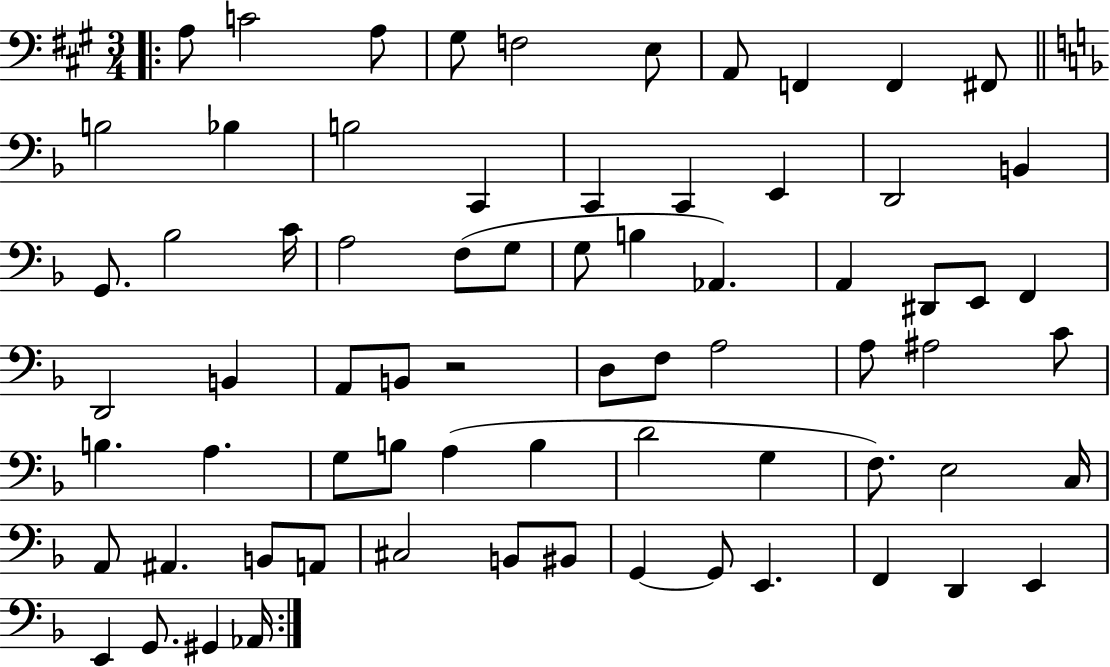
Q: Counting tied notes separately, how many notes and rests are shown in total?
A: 71